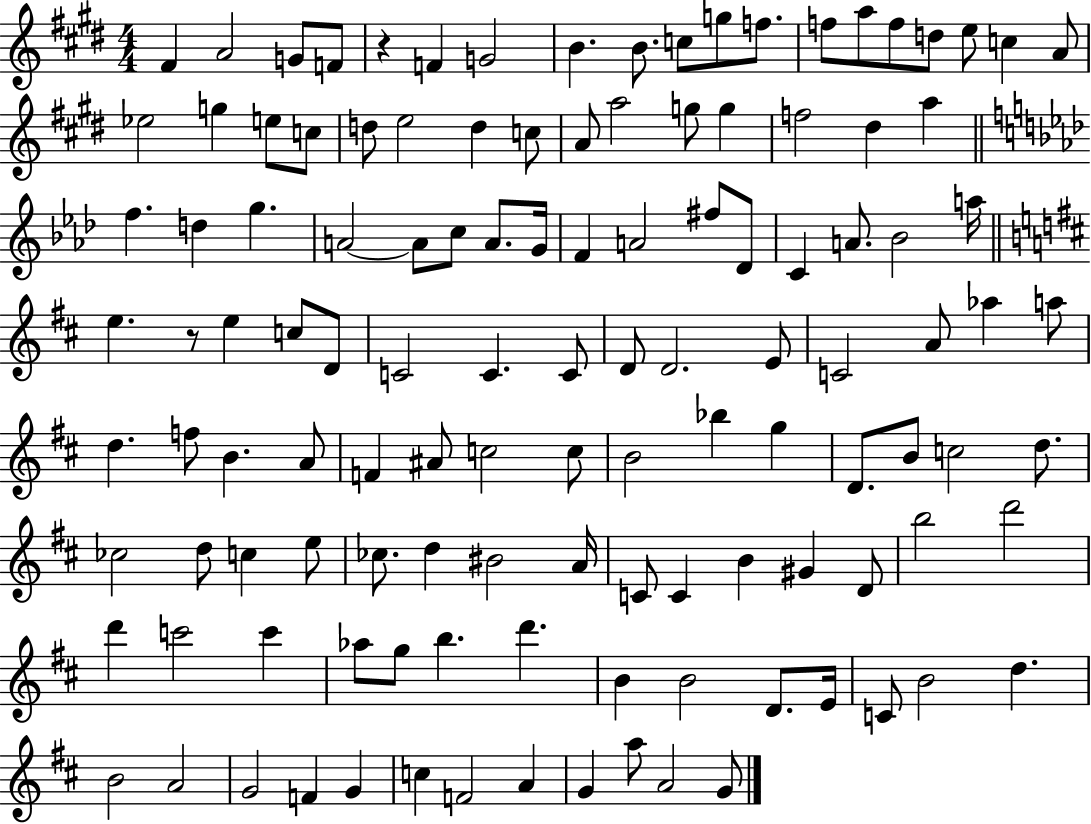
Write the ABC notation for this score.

X:1
T:
M:4/4
L:1/8
K:E
F2 A4 =G =F | z2 =F2 =G4 | B3 B3/2 =c =g =f3/2 | =f a =f =d e =c2 A |
_e4 =g2 =e =c | =d e4 =d2 =c | A a4 =g =g2 | =f4 d2 a2 ||
K:Fm
f3 =d2 g3 | =A4- =A c =A3/2 G/2 | F2 =A4 ^f D | C2 =A3/2 B4 =a/2 ||
K:D
e3 z e2 =c D | =C4 =C3 =C | D D6 E | =C4 A _a2 =a |
d3 =f B3 A | =F2 ^A =c4 =c | B4 _b2 g2 | D3/2 B =c4 d3/2 |
_c4 d =c2 e | _c3/2 d2 ^B4 A/2 | =C =C2 B2 ^G2 D | b4 d'4 |
d'2 =c'4 =c'2 | _a g b3 d'3 | B2 B4 D3/2 E/2 | =C B4 d3 |
B4 A4 | G4 =F2 G2 | =c2 =F4 A2 | G2 a A4 G |]